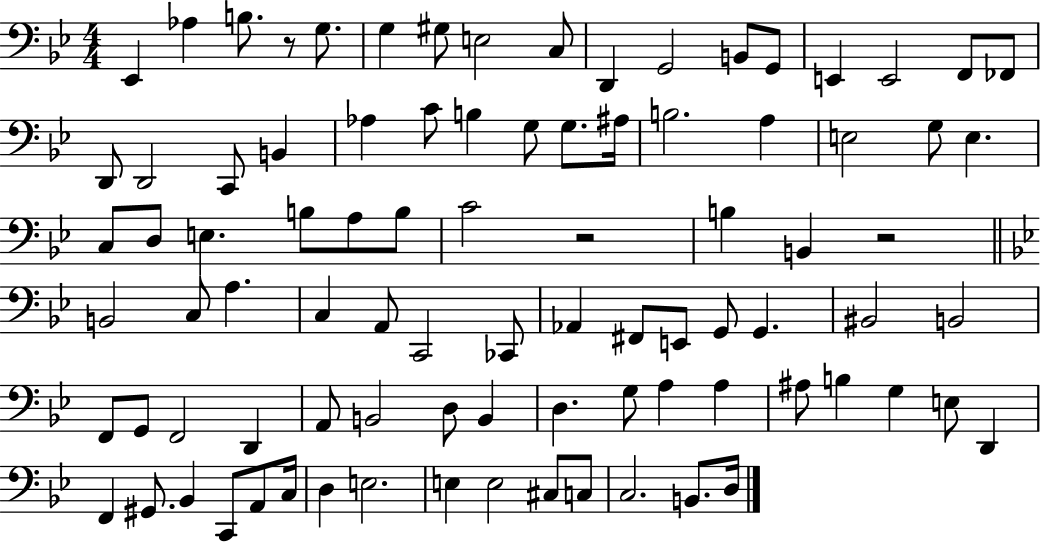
{
  \clef bass
  \numericTimeSignature
  \time 4/4
  \key bes \major
  ees,4 aes4 b8. r8 g8. | g4 gis8 e2 c8 | d,4 g,2 b,8 g,8 | e,4 e,2 f,8 fes,8 | \break d,8 d,2 c,8 b,4 | aes4 c'8 b4 g8 g8. ais16 | b2. a4 | e2 g8 e4. | \break c8 d8 e4. b8 a8 b8 | c'2 r2 | b4 b,4 r2 | \bar "||" \break \key bes \major b,2 c8 a4. | c4 a,8 c,2 ces,8 | aes,4 fis,8 e,8 g,8 g,4. | bis,2 b,2 | \break f,8 g,8 f,2 d,4 | a,8 b,2 d8 b,4 | d4. g8 a4 a4 | ais8 b4 g4 e8 d,4 | \break f,4 gis,8. bes,4 c,8 a,8 c16 | d4 e2. | e4 e2 cis8 c8 | c2. b,8. d16 | \break \bar "|."
}